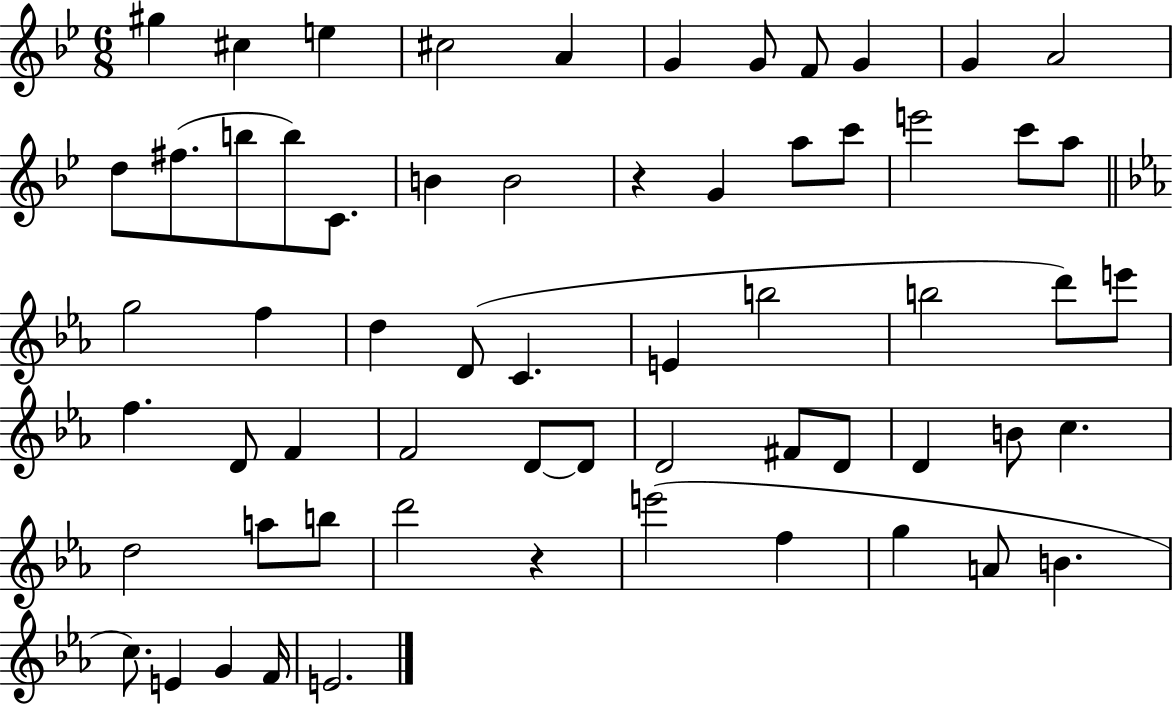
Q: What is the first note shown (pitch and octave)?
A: G#5